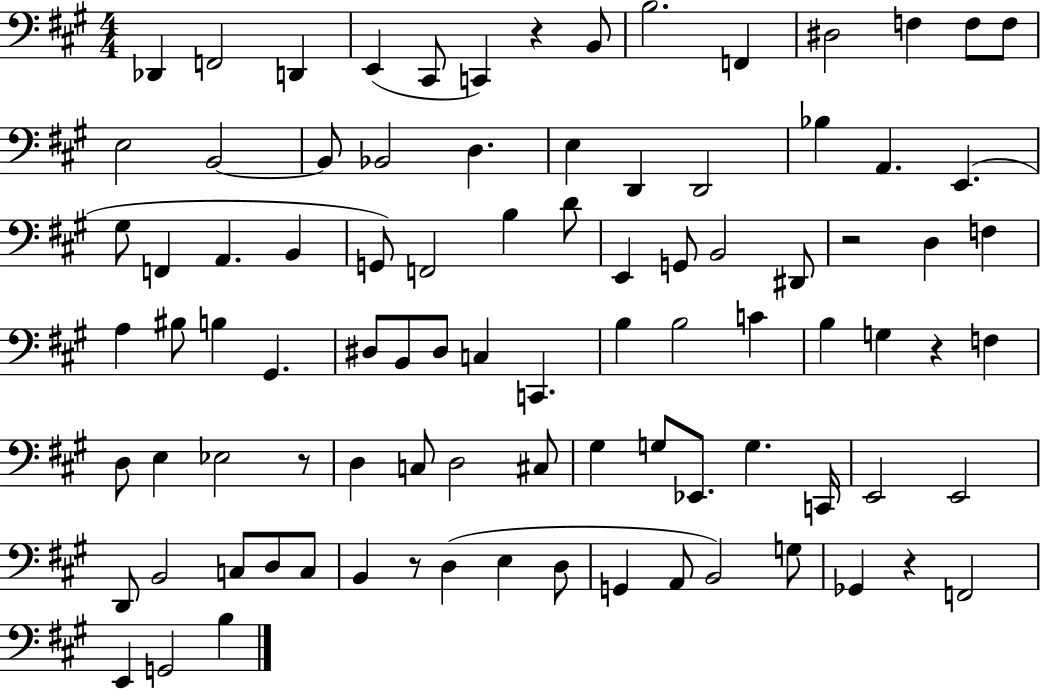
{
  \clef bass
  \numericTimeSignature
  \time 4/4
  \key a \major
  des,4 f,2 d,4 | e,4( cis,8 c,4) r4 b,8 | b2. f,4 | dis2 f4 f8 f8 | \break e2 b,2~ | b,8 bes,2 d4. | e4 d,4 d,2 | bes4 a,4. e,4.( | \break gis8 f,4 a,4. b,4 | g,8) f,2 b4 d'8 | e,4 g,8 b,2 dis,8 | r2 d4 f4 | \break a4 bis8 b4 gis,4. | dis8 b,8 dis8 c4 c,4. | b4 b2 c'4 | b4 g4 r4 f4 | \break d8 e4 ees2 r8 | d4 c8 d2 cis8 | gis4 g8 ees,8. g4. c,16 | e,2 e,2 | \break d,8 b,2 c8 d8 c8 | b,4 r8 d4( e4 d8 | g,4 a,8 b,2) g8 | ges,4 r4 f,2 | \break e,4 g,2 b4 | \bar "|."
}